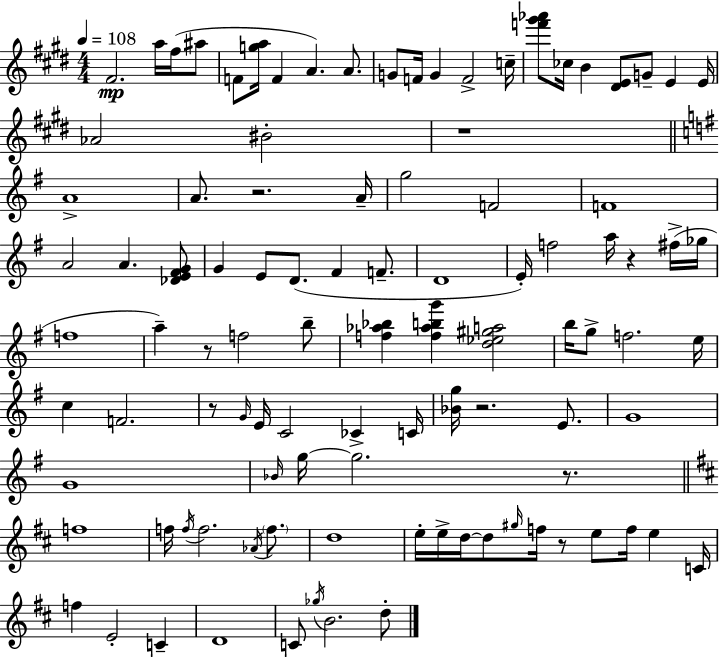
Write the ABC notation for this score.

X:1
T:
M:4/4
L:1/8
Q:1/4=108
K:E
!mp!F6 a/2 (f/2 ^a | =F [=ga]/2 =F2 A3) A3/2 | =G =F/2 =G2 !accent!=F4 !tenuto!=c/2 | [=f'g'_a'] _c/2 B2 [DE] !tenuto!=G E2 E/2 |
_A4 .^B4 | z8 ||
K:G
!accent!A8 | A3/2 z6 !tenuto!A/2 | g4 =F4 | =F8 |
A4 A3 [_DEFG] | G2 E (D3/2 F2 !tenuto!=F3/2 | D8 | .E/2) =f4 a/2 z2 (!accent!^f/2 _g/2 |
=f8 | !tenuto!a2) z =f4 !tenuto!b | [=f_a_b]2 [=f_a=bg']2 [d_e^g=a]4 | b/2 !accent!g =f6 e/2 |
c2 =F6 | z {G/2} E/2 C4 !accent!_C2 =C/2 | [_Bg]/2 z6 E3/2 | G8 |
G8 | {_B/2} g/2- g6 z3/2 ||
K:D
=f8 | =f/2 {/=f/2} =f6 {/_A/2} =f3/2 | d8 | .e/2 !accent!e/2 d/2- d {^g/2} =f/2 z e =f/2 e2 =C/2 |
=f2 .E4 !tenuto!=C2 | D8 | =C {/_g/2} B6 .d |]